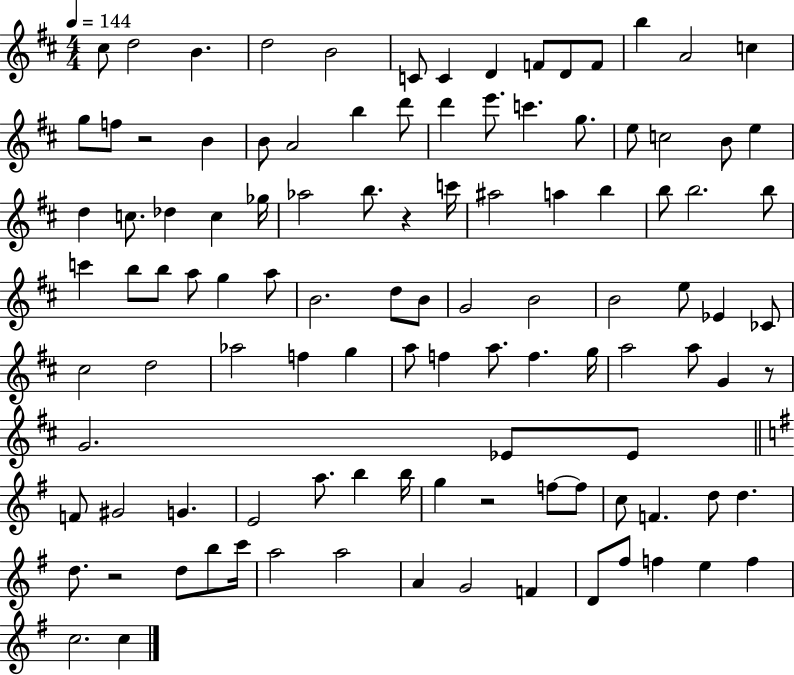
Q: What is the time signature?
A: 4/4